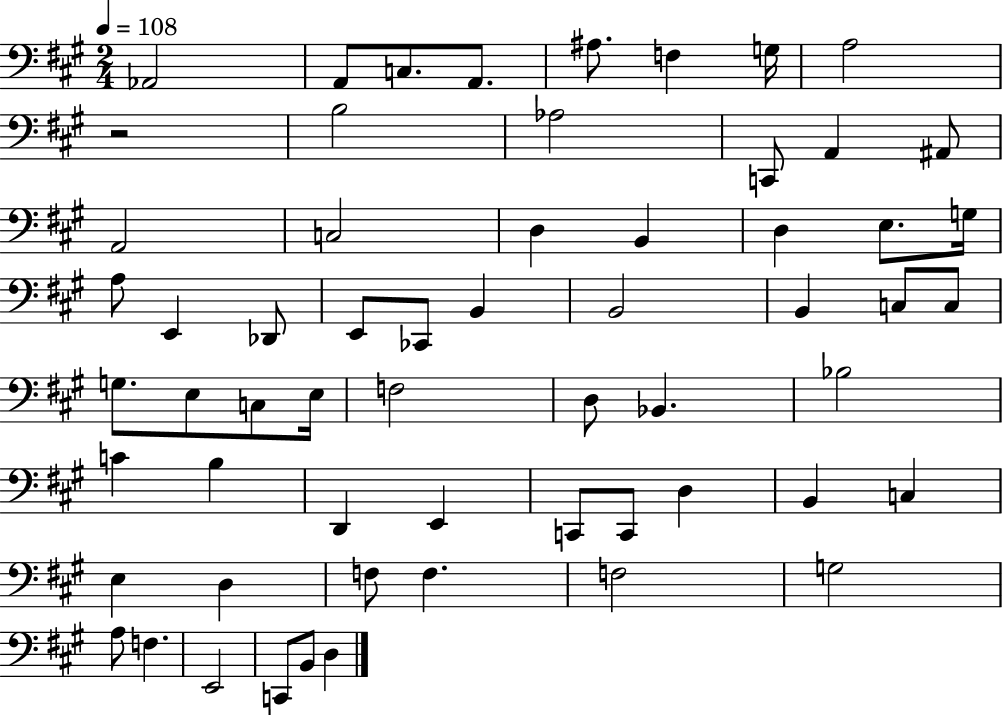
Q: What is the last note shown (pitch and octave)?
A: D3